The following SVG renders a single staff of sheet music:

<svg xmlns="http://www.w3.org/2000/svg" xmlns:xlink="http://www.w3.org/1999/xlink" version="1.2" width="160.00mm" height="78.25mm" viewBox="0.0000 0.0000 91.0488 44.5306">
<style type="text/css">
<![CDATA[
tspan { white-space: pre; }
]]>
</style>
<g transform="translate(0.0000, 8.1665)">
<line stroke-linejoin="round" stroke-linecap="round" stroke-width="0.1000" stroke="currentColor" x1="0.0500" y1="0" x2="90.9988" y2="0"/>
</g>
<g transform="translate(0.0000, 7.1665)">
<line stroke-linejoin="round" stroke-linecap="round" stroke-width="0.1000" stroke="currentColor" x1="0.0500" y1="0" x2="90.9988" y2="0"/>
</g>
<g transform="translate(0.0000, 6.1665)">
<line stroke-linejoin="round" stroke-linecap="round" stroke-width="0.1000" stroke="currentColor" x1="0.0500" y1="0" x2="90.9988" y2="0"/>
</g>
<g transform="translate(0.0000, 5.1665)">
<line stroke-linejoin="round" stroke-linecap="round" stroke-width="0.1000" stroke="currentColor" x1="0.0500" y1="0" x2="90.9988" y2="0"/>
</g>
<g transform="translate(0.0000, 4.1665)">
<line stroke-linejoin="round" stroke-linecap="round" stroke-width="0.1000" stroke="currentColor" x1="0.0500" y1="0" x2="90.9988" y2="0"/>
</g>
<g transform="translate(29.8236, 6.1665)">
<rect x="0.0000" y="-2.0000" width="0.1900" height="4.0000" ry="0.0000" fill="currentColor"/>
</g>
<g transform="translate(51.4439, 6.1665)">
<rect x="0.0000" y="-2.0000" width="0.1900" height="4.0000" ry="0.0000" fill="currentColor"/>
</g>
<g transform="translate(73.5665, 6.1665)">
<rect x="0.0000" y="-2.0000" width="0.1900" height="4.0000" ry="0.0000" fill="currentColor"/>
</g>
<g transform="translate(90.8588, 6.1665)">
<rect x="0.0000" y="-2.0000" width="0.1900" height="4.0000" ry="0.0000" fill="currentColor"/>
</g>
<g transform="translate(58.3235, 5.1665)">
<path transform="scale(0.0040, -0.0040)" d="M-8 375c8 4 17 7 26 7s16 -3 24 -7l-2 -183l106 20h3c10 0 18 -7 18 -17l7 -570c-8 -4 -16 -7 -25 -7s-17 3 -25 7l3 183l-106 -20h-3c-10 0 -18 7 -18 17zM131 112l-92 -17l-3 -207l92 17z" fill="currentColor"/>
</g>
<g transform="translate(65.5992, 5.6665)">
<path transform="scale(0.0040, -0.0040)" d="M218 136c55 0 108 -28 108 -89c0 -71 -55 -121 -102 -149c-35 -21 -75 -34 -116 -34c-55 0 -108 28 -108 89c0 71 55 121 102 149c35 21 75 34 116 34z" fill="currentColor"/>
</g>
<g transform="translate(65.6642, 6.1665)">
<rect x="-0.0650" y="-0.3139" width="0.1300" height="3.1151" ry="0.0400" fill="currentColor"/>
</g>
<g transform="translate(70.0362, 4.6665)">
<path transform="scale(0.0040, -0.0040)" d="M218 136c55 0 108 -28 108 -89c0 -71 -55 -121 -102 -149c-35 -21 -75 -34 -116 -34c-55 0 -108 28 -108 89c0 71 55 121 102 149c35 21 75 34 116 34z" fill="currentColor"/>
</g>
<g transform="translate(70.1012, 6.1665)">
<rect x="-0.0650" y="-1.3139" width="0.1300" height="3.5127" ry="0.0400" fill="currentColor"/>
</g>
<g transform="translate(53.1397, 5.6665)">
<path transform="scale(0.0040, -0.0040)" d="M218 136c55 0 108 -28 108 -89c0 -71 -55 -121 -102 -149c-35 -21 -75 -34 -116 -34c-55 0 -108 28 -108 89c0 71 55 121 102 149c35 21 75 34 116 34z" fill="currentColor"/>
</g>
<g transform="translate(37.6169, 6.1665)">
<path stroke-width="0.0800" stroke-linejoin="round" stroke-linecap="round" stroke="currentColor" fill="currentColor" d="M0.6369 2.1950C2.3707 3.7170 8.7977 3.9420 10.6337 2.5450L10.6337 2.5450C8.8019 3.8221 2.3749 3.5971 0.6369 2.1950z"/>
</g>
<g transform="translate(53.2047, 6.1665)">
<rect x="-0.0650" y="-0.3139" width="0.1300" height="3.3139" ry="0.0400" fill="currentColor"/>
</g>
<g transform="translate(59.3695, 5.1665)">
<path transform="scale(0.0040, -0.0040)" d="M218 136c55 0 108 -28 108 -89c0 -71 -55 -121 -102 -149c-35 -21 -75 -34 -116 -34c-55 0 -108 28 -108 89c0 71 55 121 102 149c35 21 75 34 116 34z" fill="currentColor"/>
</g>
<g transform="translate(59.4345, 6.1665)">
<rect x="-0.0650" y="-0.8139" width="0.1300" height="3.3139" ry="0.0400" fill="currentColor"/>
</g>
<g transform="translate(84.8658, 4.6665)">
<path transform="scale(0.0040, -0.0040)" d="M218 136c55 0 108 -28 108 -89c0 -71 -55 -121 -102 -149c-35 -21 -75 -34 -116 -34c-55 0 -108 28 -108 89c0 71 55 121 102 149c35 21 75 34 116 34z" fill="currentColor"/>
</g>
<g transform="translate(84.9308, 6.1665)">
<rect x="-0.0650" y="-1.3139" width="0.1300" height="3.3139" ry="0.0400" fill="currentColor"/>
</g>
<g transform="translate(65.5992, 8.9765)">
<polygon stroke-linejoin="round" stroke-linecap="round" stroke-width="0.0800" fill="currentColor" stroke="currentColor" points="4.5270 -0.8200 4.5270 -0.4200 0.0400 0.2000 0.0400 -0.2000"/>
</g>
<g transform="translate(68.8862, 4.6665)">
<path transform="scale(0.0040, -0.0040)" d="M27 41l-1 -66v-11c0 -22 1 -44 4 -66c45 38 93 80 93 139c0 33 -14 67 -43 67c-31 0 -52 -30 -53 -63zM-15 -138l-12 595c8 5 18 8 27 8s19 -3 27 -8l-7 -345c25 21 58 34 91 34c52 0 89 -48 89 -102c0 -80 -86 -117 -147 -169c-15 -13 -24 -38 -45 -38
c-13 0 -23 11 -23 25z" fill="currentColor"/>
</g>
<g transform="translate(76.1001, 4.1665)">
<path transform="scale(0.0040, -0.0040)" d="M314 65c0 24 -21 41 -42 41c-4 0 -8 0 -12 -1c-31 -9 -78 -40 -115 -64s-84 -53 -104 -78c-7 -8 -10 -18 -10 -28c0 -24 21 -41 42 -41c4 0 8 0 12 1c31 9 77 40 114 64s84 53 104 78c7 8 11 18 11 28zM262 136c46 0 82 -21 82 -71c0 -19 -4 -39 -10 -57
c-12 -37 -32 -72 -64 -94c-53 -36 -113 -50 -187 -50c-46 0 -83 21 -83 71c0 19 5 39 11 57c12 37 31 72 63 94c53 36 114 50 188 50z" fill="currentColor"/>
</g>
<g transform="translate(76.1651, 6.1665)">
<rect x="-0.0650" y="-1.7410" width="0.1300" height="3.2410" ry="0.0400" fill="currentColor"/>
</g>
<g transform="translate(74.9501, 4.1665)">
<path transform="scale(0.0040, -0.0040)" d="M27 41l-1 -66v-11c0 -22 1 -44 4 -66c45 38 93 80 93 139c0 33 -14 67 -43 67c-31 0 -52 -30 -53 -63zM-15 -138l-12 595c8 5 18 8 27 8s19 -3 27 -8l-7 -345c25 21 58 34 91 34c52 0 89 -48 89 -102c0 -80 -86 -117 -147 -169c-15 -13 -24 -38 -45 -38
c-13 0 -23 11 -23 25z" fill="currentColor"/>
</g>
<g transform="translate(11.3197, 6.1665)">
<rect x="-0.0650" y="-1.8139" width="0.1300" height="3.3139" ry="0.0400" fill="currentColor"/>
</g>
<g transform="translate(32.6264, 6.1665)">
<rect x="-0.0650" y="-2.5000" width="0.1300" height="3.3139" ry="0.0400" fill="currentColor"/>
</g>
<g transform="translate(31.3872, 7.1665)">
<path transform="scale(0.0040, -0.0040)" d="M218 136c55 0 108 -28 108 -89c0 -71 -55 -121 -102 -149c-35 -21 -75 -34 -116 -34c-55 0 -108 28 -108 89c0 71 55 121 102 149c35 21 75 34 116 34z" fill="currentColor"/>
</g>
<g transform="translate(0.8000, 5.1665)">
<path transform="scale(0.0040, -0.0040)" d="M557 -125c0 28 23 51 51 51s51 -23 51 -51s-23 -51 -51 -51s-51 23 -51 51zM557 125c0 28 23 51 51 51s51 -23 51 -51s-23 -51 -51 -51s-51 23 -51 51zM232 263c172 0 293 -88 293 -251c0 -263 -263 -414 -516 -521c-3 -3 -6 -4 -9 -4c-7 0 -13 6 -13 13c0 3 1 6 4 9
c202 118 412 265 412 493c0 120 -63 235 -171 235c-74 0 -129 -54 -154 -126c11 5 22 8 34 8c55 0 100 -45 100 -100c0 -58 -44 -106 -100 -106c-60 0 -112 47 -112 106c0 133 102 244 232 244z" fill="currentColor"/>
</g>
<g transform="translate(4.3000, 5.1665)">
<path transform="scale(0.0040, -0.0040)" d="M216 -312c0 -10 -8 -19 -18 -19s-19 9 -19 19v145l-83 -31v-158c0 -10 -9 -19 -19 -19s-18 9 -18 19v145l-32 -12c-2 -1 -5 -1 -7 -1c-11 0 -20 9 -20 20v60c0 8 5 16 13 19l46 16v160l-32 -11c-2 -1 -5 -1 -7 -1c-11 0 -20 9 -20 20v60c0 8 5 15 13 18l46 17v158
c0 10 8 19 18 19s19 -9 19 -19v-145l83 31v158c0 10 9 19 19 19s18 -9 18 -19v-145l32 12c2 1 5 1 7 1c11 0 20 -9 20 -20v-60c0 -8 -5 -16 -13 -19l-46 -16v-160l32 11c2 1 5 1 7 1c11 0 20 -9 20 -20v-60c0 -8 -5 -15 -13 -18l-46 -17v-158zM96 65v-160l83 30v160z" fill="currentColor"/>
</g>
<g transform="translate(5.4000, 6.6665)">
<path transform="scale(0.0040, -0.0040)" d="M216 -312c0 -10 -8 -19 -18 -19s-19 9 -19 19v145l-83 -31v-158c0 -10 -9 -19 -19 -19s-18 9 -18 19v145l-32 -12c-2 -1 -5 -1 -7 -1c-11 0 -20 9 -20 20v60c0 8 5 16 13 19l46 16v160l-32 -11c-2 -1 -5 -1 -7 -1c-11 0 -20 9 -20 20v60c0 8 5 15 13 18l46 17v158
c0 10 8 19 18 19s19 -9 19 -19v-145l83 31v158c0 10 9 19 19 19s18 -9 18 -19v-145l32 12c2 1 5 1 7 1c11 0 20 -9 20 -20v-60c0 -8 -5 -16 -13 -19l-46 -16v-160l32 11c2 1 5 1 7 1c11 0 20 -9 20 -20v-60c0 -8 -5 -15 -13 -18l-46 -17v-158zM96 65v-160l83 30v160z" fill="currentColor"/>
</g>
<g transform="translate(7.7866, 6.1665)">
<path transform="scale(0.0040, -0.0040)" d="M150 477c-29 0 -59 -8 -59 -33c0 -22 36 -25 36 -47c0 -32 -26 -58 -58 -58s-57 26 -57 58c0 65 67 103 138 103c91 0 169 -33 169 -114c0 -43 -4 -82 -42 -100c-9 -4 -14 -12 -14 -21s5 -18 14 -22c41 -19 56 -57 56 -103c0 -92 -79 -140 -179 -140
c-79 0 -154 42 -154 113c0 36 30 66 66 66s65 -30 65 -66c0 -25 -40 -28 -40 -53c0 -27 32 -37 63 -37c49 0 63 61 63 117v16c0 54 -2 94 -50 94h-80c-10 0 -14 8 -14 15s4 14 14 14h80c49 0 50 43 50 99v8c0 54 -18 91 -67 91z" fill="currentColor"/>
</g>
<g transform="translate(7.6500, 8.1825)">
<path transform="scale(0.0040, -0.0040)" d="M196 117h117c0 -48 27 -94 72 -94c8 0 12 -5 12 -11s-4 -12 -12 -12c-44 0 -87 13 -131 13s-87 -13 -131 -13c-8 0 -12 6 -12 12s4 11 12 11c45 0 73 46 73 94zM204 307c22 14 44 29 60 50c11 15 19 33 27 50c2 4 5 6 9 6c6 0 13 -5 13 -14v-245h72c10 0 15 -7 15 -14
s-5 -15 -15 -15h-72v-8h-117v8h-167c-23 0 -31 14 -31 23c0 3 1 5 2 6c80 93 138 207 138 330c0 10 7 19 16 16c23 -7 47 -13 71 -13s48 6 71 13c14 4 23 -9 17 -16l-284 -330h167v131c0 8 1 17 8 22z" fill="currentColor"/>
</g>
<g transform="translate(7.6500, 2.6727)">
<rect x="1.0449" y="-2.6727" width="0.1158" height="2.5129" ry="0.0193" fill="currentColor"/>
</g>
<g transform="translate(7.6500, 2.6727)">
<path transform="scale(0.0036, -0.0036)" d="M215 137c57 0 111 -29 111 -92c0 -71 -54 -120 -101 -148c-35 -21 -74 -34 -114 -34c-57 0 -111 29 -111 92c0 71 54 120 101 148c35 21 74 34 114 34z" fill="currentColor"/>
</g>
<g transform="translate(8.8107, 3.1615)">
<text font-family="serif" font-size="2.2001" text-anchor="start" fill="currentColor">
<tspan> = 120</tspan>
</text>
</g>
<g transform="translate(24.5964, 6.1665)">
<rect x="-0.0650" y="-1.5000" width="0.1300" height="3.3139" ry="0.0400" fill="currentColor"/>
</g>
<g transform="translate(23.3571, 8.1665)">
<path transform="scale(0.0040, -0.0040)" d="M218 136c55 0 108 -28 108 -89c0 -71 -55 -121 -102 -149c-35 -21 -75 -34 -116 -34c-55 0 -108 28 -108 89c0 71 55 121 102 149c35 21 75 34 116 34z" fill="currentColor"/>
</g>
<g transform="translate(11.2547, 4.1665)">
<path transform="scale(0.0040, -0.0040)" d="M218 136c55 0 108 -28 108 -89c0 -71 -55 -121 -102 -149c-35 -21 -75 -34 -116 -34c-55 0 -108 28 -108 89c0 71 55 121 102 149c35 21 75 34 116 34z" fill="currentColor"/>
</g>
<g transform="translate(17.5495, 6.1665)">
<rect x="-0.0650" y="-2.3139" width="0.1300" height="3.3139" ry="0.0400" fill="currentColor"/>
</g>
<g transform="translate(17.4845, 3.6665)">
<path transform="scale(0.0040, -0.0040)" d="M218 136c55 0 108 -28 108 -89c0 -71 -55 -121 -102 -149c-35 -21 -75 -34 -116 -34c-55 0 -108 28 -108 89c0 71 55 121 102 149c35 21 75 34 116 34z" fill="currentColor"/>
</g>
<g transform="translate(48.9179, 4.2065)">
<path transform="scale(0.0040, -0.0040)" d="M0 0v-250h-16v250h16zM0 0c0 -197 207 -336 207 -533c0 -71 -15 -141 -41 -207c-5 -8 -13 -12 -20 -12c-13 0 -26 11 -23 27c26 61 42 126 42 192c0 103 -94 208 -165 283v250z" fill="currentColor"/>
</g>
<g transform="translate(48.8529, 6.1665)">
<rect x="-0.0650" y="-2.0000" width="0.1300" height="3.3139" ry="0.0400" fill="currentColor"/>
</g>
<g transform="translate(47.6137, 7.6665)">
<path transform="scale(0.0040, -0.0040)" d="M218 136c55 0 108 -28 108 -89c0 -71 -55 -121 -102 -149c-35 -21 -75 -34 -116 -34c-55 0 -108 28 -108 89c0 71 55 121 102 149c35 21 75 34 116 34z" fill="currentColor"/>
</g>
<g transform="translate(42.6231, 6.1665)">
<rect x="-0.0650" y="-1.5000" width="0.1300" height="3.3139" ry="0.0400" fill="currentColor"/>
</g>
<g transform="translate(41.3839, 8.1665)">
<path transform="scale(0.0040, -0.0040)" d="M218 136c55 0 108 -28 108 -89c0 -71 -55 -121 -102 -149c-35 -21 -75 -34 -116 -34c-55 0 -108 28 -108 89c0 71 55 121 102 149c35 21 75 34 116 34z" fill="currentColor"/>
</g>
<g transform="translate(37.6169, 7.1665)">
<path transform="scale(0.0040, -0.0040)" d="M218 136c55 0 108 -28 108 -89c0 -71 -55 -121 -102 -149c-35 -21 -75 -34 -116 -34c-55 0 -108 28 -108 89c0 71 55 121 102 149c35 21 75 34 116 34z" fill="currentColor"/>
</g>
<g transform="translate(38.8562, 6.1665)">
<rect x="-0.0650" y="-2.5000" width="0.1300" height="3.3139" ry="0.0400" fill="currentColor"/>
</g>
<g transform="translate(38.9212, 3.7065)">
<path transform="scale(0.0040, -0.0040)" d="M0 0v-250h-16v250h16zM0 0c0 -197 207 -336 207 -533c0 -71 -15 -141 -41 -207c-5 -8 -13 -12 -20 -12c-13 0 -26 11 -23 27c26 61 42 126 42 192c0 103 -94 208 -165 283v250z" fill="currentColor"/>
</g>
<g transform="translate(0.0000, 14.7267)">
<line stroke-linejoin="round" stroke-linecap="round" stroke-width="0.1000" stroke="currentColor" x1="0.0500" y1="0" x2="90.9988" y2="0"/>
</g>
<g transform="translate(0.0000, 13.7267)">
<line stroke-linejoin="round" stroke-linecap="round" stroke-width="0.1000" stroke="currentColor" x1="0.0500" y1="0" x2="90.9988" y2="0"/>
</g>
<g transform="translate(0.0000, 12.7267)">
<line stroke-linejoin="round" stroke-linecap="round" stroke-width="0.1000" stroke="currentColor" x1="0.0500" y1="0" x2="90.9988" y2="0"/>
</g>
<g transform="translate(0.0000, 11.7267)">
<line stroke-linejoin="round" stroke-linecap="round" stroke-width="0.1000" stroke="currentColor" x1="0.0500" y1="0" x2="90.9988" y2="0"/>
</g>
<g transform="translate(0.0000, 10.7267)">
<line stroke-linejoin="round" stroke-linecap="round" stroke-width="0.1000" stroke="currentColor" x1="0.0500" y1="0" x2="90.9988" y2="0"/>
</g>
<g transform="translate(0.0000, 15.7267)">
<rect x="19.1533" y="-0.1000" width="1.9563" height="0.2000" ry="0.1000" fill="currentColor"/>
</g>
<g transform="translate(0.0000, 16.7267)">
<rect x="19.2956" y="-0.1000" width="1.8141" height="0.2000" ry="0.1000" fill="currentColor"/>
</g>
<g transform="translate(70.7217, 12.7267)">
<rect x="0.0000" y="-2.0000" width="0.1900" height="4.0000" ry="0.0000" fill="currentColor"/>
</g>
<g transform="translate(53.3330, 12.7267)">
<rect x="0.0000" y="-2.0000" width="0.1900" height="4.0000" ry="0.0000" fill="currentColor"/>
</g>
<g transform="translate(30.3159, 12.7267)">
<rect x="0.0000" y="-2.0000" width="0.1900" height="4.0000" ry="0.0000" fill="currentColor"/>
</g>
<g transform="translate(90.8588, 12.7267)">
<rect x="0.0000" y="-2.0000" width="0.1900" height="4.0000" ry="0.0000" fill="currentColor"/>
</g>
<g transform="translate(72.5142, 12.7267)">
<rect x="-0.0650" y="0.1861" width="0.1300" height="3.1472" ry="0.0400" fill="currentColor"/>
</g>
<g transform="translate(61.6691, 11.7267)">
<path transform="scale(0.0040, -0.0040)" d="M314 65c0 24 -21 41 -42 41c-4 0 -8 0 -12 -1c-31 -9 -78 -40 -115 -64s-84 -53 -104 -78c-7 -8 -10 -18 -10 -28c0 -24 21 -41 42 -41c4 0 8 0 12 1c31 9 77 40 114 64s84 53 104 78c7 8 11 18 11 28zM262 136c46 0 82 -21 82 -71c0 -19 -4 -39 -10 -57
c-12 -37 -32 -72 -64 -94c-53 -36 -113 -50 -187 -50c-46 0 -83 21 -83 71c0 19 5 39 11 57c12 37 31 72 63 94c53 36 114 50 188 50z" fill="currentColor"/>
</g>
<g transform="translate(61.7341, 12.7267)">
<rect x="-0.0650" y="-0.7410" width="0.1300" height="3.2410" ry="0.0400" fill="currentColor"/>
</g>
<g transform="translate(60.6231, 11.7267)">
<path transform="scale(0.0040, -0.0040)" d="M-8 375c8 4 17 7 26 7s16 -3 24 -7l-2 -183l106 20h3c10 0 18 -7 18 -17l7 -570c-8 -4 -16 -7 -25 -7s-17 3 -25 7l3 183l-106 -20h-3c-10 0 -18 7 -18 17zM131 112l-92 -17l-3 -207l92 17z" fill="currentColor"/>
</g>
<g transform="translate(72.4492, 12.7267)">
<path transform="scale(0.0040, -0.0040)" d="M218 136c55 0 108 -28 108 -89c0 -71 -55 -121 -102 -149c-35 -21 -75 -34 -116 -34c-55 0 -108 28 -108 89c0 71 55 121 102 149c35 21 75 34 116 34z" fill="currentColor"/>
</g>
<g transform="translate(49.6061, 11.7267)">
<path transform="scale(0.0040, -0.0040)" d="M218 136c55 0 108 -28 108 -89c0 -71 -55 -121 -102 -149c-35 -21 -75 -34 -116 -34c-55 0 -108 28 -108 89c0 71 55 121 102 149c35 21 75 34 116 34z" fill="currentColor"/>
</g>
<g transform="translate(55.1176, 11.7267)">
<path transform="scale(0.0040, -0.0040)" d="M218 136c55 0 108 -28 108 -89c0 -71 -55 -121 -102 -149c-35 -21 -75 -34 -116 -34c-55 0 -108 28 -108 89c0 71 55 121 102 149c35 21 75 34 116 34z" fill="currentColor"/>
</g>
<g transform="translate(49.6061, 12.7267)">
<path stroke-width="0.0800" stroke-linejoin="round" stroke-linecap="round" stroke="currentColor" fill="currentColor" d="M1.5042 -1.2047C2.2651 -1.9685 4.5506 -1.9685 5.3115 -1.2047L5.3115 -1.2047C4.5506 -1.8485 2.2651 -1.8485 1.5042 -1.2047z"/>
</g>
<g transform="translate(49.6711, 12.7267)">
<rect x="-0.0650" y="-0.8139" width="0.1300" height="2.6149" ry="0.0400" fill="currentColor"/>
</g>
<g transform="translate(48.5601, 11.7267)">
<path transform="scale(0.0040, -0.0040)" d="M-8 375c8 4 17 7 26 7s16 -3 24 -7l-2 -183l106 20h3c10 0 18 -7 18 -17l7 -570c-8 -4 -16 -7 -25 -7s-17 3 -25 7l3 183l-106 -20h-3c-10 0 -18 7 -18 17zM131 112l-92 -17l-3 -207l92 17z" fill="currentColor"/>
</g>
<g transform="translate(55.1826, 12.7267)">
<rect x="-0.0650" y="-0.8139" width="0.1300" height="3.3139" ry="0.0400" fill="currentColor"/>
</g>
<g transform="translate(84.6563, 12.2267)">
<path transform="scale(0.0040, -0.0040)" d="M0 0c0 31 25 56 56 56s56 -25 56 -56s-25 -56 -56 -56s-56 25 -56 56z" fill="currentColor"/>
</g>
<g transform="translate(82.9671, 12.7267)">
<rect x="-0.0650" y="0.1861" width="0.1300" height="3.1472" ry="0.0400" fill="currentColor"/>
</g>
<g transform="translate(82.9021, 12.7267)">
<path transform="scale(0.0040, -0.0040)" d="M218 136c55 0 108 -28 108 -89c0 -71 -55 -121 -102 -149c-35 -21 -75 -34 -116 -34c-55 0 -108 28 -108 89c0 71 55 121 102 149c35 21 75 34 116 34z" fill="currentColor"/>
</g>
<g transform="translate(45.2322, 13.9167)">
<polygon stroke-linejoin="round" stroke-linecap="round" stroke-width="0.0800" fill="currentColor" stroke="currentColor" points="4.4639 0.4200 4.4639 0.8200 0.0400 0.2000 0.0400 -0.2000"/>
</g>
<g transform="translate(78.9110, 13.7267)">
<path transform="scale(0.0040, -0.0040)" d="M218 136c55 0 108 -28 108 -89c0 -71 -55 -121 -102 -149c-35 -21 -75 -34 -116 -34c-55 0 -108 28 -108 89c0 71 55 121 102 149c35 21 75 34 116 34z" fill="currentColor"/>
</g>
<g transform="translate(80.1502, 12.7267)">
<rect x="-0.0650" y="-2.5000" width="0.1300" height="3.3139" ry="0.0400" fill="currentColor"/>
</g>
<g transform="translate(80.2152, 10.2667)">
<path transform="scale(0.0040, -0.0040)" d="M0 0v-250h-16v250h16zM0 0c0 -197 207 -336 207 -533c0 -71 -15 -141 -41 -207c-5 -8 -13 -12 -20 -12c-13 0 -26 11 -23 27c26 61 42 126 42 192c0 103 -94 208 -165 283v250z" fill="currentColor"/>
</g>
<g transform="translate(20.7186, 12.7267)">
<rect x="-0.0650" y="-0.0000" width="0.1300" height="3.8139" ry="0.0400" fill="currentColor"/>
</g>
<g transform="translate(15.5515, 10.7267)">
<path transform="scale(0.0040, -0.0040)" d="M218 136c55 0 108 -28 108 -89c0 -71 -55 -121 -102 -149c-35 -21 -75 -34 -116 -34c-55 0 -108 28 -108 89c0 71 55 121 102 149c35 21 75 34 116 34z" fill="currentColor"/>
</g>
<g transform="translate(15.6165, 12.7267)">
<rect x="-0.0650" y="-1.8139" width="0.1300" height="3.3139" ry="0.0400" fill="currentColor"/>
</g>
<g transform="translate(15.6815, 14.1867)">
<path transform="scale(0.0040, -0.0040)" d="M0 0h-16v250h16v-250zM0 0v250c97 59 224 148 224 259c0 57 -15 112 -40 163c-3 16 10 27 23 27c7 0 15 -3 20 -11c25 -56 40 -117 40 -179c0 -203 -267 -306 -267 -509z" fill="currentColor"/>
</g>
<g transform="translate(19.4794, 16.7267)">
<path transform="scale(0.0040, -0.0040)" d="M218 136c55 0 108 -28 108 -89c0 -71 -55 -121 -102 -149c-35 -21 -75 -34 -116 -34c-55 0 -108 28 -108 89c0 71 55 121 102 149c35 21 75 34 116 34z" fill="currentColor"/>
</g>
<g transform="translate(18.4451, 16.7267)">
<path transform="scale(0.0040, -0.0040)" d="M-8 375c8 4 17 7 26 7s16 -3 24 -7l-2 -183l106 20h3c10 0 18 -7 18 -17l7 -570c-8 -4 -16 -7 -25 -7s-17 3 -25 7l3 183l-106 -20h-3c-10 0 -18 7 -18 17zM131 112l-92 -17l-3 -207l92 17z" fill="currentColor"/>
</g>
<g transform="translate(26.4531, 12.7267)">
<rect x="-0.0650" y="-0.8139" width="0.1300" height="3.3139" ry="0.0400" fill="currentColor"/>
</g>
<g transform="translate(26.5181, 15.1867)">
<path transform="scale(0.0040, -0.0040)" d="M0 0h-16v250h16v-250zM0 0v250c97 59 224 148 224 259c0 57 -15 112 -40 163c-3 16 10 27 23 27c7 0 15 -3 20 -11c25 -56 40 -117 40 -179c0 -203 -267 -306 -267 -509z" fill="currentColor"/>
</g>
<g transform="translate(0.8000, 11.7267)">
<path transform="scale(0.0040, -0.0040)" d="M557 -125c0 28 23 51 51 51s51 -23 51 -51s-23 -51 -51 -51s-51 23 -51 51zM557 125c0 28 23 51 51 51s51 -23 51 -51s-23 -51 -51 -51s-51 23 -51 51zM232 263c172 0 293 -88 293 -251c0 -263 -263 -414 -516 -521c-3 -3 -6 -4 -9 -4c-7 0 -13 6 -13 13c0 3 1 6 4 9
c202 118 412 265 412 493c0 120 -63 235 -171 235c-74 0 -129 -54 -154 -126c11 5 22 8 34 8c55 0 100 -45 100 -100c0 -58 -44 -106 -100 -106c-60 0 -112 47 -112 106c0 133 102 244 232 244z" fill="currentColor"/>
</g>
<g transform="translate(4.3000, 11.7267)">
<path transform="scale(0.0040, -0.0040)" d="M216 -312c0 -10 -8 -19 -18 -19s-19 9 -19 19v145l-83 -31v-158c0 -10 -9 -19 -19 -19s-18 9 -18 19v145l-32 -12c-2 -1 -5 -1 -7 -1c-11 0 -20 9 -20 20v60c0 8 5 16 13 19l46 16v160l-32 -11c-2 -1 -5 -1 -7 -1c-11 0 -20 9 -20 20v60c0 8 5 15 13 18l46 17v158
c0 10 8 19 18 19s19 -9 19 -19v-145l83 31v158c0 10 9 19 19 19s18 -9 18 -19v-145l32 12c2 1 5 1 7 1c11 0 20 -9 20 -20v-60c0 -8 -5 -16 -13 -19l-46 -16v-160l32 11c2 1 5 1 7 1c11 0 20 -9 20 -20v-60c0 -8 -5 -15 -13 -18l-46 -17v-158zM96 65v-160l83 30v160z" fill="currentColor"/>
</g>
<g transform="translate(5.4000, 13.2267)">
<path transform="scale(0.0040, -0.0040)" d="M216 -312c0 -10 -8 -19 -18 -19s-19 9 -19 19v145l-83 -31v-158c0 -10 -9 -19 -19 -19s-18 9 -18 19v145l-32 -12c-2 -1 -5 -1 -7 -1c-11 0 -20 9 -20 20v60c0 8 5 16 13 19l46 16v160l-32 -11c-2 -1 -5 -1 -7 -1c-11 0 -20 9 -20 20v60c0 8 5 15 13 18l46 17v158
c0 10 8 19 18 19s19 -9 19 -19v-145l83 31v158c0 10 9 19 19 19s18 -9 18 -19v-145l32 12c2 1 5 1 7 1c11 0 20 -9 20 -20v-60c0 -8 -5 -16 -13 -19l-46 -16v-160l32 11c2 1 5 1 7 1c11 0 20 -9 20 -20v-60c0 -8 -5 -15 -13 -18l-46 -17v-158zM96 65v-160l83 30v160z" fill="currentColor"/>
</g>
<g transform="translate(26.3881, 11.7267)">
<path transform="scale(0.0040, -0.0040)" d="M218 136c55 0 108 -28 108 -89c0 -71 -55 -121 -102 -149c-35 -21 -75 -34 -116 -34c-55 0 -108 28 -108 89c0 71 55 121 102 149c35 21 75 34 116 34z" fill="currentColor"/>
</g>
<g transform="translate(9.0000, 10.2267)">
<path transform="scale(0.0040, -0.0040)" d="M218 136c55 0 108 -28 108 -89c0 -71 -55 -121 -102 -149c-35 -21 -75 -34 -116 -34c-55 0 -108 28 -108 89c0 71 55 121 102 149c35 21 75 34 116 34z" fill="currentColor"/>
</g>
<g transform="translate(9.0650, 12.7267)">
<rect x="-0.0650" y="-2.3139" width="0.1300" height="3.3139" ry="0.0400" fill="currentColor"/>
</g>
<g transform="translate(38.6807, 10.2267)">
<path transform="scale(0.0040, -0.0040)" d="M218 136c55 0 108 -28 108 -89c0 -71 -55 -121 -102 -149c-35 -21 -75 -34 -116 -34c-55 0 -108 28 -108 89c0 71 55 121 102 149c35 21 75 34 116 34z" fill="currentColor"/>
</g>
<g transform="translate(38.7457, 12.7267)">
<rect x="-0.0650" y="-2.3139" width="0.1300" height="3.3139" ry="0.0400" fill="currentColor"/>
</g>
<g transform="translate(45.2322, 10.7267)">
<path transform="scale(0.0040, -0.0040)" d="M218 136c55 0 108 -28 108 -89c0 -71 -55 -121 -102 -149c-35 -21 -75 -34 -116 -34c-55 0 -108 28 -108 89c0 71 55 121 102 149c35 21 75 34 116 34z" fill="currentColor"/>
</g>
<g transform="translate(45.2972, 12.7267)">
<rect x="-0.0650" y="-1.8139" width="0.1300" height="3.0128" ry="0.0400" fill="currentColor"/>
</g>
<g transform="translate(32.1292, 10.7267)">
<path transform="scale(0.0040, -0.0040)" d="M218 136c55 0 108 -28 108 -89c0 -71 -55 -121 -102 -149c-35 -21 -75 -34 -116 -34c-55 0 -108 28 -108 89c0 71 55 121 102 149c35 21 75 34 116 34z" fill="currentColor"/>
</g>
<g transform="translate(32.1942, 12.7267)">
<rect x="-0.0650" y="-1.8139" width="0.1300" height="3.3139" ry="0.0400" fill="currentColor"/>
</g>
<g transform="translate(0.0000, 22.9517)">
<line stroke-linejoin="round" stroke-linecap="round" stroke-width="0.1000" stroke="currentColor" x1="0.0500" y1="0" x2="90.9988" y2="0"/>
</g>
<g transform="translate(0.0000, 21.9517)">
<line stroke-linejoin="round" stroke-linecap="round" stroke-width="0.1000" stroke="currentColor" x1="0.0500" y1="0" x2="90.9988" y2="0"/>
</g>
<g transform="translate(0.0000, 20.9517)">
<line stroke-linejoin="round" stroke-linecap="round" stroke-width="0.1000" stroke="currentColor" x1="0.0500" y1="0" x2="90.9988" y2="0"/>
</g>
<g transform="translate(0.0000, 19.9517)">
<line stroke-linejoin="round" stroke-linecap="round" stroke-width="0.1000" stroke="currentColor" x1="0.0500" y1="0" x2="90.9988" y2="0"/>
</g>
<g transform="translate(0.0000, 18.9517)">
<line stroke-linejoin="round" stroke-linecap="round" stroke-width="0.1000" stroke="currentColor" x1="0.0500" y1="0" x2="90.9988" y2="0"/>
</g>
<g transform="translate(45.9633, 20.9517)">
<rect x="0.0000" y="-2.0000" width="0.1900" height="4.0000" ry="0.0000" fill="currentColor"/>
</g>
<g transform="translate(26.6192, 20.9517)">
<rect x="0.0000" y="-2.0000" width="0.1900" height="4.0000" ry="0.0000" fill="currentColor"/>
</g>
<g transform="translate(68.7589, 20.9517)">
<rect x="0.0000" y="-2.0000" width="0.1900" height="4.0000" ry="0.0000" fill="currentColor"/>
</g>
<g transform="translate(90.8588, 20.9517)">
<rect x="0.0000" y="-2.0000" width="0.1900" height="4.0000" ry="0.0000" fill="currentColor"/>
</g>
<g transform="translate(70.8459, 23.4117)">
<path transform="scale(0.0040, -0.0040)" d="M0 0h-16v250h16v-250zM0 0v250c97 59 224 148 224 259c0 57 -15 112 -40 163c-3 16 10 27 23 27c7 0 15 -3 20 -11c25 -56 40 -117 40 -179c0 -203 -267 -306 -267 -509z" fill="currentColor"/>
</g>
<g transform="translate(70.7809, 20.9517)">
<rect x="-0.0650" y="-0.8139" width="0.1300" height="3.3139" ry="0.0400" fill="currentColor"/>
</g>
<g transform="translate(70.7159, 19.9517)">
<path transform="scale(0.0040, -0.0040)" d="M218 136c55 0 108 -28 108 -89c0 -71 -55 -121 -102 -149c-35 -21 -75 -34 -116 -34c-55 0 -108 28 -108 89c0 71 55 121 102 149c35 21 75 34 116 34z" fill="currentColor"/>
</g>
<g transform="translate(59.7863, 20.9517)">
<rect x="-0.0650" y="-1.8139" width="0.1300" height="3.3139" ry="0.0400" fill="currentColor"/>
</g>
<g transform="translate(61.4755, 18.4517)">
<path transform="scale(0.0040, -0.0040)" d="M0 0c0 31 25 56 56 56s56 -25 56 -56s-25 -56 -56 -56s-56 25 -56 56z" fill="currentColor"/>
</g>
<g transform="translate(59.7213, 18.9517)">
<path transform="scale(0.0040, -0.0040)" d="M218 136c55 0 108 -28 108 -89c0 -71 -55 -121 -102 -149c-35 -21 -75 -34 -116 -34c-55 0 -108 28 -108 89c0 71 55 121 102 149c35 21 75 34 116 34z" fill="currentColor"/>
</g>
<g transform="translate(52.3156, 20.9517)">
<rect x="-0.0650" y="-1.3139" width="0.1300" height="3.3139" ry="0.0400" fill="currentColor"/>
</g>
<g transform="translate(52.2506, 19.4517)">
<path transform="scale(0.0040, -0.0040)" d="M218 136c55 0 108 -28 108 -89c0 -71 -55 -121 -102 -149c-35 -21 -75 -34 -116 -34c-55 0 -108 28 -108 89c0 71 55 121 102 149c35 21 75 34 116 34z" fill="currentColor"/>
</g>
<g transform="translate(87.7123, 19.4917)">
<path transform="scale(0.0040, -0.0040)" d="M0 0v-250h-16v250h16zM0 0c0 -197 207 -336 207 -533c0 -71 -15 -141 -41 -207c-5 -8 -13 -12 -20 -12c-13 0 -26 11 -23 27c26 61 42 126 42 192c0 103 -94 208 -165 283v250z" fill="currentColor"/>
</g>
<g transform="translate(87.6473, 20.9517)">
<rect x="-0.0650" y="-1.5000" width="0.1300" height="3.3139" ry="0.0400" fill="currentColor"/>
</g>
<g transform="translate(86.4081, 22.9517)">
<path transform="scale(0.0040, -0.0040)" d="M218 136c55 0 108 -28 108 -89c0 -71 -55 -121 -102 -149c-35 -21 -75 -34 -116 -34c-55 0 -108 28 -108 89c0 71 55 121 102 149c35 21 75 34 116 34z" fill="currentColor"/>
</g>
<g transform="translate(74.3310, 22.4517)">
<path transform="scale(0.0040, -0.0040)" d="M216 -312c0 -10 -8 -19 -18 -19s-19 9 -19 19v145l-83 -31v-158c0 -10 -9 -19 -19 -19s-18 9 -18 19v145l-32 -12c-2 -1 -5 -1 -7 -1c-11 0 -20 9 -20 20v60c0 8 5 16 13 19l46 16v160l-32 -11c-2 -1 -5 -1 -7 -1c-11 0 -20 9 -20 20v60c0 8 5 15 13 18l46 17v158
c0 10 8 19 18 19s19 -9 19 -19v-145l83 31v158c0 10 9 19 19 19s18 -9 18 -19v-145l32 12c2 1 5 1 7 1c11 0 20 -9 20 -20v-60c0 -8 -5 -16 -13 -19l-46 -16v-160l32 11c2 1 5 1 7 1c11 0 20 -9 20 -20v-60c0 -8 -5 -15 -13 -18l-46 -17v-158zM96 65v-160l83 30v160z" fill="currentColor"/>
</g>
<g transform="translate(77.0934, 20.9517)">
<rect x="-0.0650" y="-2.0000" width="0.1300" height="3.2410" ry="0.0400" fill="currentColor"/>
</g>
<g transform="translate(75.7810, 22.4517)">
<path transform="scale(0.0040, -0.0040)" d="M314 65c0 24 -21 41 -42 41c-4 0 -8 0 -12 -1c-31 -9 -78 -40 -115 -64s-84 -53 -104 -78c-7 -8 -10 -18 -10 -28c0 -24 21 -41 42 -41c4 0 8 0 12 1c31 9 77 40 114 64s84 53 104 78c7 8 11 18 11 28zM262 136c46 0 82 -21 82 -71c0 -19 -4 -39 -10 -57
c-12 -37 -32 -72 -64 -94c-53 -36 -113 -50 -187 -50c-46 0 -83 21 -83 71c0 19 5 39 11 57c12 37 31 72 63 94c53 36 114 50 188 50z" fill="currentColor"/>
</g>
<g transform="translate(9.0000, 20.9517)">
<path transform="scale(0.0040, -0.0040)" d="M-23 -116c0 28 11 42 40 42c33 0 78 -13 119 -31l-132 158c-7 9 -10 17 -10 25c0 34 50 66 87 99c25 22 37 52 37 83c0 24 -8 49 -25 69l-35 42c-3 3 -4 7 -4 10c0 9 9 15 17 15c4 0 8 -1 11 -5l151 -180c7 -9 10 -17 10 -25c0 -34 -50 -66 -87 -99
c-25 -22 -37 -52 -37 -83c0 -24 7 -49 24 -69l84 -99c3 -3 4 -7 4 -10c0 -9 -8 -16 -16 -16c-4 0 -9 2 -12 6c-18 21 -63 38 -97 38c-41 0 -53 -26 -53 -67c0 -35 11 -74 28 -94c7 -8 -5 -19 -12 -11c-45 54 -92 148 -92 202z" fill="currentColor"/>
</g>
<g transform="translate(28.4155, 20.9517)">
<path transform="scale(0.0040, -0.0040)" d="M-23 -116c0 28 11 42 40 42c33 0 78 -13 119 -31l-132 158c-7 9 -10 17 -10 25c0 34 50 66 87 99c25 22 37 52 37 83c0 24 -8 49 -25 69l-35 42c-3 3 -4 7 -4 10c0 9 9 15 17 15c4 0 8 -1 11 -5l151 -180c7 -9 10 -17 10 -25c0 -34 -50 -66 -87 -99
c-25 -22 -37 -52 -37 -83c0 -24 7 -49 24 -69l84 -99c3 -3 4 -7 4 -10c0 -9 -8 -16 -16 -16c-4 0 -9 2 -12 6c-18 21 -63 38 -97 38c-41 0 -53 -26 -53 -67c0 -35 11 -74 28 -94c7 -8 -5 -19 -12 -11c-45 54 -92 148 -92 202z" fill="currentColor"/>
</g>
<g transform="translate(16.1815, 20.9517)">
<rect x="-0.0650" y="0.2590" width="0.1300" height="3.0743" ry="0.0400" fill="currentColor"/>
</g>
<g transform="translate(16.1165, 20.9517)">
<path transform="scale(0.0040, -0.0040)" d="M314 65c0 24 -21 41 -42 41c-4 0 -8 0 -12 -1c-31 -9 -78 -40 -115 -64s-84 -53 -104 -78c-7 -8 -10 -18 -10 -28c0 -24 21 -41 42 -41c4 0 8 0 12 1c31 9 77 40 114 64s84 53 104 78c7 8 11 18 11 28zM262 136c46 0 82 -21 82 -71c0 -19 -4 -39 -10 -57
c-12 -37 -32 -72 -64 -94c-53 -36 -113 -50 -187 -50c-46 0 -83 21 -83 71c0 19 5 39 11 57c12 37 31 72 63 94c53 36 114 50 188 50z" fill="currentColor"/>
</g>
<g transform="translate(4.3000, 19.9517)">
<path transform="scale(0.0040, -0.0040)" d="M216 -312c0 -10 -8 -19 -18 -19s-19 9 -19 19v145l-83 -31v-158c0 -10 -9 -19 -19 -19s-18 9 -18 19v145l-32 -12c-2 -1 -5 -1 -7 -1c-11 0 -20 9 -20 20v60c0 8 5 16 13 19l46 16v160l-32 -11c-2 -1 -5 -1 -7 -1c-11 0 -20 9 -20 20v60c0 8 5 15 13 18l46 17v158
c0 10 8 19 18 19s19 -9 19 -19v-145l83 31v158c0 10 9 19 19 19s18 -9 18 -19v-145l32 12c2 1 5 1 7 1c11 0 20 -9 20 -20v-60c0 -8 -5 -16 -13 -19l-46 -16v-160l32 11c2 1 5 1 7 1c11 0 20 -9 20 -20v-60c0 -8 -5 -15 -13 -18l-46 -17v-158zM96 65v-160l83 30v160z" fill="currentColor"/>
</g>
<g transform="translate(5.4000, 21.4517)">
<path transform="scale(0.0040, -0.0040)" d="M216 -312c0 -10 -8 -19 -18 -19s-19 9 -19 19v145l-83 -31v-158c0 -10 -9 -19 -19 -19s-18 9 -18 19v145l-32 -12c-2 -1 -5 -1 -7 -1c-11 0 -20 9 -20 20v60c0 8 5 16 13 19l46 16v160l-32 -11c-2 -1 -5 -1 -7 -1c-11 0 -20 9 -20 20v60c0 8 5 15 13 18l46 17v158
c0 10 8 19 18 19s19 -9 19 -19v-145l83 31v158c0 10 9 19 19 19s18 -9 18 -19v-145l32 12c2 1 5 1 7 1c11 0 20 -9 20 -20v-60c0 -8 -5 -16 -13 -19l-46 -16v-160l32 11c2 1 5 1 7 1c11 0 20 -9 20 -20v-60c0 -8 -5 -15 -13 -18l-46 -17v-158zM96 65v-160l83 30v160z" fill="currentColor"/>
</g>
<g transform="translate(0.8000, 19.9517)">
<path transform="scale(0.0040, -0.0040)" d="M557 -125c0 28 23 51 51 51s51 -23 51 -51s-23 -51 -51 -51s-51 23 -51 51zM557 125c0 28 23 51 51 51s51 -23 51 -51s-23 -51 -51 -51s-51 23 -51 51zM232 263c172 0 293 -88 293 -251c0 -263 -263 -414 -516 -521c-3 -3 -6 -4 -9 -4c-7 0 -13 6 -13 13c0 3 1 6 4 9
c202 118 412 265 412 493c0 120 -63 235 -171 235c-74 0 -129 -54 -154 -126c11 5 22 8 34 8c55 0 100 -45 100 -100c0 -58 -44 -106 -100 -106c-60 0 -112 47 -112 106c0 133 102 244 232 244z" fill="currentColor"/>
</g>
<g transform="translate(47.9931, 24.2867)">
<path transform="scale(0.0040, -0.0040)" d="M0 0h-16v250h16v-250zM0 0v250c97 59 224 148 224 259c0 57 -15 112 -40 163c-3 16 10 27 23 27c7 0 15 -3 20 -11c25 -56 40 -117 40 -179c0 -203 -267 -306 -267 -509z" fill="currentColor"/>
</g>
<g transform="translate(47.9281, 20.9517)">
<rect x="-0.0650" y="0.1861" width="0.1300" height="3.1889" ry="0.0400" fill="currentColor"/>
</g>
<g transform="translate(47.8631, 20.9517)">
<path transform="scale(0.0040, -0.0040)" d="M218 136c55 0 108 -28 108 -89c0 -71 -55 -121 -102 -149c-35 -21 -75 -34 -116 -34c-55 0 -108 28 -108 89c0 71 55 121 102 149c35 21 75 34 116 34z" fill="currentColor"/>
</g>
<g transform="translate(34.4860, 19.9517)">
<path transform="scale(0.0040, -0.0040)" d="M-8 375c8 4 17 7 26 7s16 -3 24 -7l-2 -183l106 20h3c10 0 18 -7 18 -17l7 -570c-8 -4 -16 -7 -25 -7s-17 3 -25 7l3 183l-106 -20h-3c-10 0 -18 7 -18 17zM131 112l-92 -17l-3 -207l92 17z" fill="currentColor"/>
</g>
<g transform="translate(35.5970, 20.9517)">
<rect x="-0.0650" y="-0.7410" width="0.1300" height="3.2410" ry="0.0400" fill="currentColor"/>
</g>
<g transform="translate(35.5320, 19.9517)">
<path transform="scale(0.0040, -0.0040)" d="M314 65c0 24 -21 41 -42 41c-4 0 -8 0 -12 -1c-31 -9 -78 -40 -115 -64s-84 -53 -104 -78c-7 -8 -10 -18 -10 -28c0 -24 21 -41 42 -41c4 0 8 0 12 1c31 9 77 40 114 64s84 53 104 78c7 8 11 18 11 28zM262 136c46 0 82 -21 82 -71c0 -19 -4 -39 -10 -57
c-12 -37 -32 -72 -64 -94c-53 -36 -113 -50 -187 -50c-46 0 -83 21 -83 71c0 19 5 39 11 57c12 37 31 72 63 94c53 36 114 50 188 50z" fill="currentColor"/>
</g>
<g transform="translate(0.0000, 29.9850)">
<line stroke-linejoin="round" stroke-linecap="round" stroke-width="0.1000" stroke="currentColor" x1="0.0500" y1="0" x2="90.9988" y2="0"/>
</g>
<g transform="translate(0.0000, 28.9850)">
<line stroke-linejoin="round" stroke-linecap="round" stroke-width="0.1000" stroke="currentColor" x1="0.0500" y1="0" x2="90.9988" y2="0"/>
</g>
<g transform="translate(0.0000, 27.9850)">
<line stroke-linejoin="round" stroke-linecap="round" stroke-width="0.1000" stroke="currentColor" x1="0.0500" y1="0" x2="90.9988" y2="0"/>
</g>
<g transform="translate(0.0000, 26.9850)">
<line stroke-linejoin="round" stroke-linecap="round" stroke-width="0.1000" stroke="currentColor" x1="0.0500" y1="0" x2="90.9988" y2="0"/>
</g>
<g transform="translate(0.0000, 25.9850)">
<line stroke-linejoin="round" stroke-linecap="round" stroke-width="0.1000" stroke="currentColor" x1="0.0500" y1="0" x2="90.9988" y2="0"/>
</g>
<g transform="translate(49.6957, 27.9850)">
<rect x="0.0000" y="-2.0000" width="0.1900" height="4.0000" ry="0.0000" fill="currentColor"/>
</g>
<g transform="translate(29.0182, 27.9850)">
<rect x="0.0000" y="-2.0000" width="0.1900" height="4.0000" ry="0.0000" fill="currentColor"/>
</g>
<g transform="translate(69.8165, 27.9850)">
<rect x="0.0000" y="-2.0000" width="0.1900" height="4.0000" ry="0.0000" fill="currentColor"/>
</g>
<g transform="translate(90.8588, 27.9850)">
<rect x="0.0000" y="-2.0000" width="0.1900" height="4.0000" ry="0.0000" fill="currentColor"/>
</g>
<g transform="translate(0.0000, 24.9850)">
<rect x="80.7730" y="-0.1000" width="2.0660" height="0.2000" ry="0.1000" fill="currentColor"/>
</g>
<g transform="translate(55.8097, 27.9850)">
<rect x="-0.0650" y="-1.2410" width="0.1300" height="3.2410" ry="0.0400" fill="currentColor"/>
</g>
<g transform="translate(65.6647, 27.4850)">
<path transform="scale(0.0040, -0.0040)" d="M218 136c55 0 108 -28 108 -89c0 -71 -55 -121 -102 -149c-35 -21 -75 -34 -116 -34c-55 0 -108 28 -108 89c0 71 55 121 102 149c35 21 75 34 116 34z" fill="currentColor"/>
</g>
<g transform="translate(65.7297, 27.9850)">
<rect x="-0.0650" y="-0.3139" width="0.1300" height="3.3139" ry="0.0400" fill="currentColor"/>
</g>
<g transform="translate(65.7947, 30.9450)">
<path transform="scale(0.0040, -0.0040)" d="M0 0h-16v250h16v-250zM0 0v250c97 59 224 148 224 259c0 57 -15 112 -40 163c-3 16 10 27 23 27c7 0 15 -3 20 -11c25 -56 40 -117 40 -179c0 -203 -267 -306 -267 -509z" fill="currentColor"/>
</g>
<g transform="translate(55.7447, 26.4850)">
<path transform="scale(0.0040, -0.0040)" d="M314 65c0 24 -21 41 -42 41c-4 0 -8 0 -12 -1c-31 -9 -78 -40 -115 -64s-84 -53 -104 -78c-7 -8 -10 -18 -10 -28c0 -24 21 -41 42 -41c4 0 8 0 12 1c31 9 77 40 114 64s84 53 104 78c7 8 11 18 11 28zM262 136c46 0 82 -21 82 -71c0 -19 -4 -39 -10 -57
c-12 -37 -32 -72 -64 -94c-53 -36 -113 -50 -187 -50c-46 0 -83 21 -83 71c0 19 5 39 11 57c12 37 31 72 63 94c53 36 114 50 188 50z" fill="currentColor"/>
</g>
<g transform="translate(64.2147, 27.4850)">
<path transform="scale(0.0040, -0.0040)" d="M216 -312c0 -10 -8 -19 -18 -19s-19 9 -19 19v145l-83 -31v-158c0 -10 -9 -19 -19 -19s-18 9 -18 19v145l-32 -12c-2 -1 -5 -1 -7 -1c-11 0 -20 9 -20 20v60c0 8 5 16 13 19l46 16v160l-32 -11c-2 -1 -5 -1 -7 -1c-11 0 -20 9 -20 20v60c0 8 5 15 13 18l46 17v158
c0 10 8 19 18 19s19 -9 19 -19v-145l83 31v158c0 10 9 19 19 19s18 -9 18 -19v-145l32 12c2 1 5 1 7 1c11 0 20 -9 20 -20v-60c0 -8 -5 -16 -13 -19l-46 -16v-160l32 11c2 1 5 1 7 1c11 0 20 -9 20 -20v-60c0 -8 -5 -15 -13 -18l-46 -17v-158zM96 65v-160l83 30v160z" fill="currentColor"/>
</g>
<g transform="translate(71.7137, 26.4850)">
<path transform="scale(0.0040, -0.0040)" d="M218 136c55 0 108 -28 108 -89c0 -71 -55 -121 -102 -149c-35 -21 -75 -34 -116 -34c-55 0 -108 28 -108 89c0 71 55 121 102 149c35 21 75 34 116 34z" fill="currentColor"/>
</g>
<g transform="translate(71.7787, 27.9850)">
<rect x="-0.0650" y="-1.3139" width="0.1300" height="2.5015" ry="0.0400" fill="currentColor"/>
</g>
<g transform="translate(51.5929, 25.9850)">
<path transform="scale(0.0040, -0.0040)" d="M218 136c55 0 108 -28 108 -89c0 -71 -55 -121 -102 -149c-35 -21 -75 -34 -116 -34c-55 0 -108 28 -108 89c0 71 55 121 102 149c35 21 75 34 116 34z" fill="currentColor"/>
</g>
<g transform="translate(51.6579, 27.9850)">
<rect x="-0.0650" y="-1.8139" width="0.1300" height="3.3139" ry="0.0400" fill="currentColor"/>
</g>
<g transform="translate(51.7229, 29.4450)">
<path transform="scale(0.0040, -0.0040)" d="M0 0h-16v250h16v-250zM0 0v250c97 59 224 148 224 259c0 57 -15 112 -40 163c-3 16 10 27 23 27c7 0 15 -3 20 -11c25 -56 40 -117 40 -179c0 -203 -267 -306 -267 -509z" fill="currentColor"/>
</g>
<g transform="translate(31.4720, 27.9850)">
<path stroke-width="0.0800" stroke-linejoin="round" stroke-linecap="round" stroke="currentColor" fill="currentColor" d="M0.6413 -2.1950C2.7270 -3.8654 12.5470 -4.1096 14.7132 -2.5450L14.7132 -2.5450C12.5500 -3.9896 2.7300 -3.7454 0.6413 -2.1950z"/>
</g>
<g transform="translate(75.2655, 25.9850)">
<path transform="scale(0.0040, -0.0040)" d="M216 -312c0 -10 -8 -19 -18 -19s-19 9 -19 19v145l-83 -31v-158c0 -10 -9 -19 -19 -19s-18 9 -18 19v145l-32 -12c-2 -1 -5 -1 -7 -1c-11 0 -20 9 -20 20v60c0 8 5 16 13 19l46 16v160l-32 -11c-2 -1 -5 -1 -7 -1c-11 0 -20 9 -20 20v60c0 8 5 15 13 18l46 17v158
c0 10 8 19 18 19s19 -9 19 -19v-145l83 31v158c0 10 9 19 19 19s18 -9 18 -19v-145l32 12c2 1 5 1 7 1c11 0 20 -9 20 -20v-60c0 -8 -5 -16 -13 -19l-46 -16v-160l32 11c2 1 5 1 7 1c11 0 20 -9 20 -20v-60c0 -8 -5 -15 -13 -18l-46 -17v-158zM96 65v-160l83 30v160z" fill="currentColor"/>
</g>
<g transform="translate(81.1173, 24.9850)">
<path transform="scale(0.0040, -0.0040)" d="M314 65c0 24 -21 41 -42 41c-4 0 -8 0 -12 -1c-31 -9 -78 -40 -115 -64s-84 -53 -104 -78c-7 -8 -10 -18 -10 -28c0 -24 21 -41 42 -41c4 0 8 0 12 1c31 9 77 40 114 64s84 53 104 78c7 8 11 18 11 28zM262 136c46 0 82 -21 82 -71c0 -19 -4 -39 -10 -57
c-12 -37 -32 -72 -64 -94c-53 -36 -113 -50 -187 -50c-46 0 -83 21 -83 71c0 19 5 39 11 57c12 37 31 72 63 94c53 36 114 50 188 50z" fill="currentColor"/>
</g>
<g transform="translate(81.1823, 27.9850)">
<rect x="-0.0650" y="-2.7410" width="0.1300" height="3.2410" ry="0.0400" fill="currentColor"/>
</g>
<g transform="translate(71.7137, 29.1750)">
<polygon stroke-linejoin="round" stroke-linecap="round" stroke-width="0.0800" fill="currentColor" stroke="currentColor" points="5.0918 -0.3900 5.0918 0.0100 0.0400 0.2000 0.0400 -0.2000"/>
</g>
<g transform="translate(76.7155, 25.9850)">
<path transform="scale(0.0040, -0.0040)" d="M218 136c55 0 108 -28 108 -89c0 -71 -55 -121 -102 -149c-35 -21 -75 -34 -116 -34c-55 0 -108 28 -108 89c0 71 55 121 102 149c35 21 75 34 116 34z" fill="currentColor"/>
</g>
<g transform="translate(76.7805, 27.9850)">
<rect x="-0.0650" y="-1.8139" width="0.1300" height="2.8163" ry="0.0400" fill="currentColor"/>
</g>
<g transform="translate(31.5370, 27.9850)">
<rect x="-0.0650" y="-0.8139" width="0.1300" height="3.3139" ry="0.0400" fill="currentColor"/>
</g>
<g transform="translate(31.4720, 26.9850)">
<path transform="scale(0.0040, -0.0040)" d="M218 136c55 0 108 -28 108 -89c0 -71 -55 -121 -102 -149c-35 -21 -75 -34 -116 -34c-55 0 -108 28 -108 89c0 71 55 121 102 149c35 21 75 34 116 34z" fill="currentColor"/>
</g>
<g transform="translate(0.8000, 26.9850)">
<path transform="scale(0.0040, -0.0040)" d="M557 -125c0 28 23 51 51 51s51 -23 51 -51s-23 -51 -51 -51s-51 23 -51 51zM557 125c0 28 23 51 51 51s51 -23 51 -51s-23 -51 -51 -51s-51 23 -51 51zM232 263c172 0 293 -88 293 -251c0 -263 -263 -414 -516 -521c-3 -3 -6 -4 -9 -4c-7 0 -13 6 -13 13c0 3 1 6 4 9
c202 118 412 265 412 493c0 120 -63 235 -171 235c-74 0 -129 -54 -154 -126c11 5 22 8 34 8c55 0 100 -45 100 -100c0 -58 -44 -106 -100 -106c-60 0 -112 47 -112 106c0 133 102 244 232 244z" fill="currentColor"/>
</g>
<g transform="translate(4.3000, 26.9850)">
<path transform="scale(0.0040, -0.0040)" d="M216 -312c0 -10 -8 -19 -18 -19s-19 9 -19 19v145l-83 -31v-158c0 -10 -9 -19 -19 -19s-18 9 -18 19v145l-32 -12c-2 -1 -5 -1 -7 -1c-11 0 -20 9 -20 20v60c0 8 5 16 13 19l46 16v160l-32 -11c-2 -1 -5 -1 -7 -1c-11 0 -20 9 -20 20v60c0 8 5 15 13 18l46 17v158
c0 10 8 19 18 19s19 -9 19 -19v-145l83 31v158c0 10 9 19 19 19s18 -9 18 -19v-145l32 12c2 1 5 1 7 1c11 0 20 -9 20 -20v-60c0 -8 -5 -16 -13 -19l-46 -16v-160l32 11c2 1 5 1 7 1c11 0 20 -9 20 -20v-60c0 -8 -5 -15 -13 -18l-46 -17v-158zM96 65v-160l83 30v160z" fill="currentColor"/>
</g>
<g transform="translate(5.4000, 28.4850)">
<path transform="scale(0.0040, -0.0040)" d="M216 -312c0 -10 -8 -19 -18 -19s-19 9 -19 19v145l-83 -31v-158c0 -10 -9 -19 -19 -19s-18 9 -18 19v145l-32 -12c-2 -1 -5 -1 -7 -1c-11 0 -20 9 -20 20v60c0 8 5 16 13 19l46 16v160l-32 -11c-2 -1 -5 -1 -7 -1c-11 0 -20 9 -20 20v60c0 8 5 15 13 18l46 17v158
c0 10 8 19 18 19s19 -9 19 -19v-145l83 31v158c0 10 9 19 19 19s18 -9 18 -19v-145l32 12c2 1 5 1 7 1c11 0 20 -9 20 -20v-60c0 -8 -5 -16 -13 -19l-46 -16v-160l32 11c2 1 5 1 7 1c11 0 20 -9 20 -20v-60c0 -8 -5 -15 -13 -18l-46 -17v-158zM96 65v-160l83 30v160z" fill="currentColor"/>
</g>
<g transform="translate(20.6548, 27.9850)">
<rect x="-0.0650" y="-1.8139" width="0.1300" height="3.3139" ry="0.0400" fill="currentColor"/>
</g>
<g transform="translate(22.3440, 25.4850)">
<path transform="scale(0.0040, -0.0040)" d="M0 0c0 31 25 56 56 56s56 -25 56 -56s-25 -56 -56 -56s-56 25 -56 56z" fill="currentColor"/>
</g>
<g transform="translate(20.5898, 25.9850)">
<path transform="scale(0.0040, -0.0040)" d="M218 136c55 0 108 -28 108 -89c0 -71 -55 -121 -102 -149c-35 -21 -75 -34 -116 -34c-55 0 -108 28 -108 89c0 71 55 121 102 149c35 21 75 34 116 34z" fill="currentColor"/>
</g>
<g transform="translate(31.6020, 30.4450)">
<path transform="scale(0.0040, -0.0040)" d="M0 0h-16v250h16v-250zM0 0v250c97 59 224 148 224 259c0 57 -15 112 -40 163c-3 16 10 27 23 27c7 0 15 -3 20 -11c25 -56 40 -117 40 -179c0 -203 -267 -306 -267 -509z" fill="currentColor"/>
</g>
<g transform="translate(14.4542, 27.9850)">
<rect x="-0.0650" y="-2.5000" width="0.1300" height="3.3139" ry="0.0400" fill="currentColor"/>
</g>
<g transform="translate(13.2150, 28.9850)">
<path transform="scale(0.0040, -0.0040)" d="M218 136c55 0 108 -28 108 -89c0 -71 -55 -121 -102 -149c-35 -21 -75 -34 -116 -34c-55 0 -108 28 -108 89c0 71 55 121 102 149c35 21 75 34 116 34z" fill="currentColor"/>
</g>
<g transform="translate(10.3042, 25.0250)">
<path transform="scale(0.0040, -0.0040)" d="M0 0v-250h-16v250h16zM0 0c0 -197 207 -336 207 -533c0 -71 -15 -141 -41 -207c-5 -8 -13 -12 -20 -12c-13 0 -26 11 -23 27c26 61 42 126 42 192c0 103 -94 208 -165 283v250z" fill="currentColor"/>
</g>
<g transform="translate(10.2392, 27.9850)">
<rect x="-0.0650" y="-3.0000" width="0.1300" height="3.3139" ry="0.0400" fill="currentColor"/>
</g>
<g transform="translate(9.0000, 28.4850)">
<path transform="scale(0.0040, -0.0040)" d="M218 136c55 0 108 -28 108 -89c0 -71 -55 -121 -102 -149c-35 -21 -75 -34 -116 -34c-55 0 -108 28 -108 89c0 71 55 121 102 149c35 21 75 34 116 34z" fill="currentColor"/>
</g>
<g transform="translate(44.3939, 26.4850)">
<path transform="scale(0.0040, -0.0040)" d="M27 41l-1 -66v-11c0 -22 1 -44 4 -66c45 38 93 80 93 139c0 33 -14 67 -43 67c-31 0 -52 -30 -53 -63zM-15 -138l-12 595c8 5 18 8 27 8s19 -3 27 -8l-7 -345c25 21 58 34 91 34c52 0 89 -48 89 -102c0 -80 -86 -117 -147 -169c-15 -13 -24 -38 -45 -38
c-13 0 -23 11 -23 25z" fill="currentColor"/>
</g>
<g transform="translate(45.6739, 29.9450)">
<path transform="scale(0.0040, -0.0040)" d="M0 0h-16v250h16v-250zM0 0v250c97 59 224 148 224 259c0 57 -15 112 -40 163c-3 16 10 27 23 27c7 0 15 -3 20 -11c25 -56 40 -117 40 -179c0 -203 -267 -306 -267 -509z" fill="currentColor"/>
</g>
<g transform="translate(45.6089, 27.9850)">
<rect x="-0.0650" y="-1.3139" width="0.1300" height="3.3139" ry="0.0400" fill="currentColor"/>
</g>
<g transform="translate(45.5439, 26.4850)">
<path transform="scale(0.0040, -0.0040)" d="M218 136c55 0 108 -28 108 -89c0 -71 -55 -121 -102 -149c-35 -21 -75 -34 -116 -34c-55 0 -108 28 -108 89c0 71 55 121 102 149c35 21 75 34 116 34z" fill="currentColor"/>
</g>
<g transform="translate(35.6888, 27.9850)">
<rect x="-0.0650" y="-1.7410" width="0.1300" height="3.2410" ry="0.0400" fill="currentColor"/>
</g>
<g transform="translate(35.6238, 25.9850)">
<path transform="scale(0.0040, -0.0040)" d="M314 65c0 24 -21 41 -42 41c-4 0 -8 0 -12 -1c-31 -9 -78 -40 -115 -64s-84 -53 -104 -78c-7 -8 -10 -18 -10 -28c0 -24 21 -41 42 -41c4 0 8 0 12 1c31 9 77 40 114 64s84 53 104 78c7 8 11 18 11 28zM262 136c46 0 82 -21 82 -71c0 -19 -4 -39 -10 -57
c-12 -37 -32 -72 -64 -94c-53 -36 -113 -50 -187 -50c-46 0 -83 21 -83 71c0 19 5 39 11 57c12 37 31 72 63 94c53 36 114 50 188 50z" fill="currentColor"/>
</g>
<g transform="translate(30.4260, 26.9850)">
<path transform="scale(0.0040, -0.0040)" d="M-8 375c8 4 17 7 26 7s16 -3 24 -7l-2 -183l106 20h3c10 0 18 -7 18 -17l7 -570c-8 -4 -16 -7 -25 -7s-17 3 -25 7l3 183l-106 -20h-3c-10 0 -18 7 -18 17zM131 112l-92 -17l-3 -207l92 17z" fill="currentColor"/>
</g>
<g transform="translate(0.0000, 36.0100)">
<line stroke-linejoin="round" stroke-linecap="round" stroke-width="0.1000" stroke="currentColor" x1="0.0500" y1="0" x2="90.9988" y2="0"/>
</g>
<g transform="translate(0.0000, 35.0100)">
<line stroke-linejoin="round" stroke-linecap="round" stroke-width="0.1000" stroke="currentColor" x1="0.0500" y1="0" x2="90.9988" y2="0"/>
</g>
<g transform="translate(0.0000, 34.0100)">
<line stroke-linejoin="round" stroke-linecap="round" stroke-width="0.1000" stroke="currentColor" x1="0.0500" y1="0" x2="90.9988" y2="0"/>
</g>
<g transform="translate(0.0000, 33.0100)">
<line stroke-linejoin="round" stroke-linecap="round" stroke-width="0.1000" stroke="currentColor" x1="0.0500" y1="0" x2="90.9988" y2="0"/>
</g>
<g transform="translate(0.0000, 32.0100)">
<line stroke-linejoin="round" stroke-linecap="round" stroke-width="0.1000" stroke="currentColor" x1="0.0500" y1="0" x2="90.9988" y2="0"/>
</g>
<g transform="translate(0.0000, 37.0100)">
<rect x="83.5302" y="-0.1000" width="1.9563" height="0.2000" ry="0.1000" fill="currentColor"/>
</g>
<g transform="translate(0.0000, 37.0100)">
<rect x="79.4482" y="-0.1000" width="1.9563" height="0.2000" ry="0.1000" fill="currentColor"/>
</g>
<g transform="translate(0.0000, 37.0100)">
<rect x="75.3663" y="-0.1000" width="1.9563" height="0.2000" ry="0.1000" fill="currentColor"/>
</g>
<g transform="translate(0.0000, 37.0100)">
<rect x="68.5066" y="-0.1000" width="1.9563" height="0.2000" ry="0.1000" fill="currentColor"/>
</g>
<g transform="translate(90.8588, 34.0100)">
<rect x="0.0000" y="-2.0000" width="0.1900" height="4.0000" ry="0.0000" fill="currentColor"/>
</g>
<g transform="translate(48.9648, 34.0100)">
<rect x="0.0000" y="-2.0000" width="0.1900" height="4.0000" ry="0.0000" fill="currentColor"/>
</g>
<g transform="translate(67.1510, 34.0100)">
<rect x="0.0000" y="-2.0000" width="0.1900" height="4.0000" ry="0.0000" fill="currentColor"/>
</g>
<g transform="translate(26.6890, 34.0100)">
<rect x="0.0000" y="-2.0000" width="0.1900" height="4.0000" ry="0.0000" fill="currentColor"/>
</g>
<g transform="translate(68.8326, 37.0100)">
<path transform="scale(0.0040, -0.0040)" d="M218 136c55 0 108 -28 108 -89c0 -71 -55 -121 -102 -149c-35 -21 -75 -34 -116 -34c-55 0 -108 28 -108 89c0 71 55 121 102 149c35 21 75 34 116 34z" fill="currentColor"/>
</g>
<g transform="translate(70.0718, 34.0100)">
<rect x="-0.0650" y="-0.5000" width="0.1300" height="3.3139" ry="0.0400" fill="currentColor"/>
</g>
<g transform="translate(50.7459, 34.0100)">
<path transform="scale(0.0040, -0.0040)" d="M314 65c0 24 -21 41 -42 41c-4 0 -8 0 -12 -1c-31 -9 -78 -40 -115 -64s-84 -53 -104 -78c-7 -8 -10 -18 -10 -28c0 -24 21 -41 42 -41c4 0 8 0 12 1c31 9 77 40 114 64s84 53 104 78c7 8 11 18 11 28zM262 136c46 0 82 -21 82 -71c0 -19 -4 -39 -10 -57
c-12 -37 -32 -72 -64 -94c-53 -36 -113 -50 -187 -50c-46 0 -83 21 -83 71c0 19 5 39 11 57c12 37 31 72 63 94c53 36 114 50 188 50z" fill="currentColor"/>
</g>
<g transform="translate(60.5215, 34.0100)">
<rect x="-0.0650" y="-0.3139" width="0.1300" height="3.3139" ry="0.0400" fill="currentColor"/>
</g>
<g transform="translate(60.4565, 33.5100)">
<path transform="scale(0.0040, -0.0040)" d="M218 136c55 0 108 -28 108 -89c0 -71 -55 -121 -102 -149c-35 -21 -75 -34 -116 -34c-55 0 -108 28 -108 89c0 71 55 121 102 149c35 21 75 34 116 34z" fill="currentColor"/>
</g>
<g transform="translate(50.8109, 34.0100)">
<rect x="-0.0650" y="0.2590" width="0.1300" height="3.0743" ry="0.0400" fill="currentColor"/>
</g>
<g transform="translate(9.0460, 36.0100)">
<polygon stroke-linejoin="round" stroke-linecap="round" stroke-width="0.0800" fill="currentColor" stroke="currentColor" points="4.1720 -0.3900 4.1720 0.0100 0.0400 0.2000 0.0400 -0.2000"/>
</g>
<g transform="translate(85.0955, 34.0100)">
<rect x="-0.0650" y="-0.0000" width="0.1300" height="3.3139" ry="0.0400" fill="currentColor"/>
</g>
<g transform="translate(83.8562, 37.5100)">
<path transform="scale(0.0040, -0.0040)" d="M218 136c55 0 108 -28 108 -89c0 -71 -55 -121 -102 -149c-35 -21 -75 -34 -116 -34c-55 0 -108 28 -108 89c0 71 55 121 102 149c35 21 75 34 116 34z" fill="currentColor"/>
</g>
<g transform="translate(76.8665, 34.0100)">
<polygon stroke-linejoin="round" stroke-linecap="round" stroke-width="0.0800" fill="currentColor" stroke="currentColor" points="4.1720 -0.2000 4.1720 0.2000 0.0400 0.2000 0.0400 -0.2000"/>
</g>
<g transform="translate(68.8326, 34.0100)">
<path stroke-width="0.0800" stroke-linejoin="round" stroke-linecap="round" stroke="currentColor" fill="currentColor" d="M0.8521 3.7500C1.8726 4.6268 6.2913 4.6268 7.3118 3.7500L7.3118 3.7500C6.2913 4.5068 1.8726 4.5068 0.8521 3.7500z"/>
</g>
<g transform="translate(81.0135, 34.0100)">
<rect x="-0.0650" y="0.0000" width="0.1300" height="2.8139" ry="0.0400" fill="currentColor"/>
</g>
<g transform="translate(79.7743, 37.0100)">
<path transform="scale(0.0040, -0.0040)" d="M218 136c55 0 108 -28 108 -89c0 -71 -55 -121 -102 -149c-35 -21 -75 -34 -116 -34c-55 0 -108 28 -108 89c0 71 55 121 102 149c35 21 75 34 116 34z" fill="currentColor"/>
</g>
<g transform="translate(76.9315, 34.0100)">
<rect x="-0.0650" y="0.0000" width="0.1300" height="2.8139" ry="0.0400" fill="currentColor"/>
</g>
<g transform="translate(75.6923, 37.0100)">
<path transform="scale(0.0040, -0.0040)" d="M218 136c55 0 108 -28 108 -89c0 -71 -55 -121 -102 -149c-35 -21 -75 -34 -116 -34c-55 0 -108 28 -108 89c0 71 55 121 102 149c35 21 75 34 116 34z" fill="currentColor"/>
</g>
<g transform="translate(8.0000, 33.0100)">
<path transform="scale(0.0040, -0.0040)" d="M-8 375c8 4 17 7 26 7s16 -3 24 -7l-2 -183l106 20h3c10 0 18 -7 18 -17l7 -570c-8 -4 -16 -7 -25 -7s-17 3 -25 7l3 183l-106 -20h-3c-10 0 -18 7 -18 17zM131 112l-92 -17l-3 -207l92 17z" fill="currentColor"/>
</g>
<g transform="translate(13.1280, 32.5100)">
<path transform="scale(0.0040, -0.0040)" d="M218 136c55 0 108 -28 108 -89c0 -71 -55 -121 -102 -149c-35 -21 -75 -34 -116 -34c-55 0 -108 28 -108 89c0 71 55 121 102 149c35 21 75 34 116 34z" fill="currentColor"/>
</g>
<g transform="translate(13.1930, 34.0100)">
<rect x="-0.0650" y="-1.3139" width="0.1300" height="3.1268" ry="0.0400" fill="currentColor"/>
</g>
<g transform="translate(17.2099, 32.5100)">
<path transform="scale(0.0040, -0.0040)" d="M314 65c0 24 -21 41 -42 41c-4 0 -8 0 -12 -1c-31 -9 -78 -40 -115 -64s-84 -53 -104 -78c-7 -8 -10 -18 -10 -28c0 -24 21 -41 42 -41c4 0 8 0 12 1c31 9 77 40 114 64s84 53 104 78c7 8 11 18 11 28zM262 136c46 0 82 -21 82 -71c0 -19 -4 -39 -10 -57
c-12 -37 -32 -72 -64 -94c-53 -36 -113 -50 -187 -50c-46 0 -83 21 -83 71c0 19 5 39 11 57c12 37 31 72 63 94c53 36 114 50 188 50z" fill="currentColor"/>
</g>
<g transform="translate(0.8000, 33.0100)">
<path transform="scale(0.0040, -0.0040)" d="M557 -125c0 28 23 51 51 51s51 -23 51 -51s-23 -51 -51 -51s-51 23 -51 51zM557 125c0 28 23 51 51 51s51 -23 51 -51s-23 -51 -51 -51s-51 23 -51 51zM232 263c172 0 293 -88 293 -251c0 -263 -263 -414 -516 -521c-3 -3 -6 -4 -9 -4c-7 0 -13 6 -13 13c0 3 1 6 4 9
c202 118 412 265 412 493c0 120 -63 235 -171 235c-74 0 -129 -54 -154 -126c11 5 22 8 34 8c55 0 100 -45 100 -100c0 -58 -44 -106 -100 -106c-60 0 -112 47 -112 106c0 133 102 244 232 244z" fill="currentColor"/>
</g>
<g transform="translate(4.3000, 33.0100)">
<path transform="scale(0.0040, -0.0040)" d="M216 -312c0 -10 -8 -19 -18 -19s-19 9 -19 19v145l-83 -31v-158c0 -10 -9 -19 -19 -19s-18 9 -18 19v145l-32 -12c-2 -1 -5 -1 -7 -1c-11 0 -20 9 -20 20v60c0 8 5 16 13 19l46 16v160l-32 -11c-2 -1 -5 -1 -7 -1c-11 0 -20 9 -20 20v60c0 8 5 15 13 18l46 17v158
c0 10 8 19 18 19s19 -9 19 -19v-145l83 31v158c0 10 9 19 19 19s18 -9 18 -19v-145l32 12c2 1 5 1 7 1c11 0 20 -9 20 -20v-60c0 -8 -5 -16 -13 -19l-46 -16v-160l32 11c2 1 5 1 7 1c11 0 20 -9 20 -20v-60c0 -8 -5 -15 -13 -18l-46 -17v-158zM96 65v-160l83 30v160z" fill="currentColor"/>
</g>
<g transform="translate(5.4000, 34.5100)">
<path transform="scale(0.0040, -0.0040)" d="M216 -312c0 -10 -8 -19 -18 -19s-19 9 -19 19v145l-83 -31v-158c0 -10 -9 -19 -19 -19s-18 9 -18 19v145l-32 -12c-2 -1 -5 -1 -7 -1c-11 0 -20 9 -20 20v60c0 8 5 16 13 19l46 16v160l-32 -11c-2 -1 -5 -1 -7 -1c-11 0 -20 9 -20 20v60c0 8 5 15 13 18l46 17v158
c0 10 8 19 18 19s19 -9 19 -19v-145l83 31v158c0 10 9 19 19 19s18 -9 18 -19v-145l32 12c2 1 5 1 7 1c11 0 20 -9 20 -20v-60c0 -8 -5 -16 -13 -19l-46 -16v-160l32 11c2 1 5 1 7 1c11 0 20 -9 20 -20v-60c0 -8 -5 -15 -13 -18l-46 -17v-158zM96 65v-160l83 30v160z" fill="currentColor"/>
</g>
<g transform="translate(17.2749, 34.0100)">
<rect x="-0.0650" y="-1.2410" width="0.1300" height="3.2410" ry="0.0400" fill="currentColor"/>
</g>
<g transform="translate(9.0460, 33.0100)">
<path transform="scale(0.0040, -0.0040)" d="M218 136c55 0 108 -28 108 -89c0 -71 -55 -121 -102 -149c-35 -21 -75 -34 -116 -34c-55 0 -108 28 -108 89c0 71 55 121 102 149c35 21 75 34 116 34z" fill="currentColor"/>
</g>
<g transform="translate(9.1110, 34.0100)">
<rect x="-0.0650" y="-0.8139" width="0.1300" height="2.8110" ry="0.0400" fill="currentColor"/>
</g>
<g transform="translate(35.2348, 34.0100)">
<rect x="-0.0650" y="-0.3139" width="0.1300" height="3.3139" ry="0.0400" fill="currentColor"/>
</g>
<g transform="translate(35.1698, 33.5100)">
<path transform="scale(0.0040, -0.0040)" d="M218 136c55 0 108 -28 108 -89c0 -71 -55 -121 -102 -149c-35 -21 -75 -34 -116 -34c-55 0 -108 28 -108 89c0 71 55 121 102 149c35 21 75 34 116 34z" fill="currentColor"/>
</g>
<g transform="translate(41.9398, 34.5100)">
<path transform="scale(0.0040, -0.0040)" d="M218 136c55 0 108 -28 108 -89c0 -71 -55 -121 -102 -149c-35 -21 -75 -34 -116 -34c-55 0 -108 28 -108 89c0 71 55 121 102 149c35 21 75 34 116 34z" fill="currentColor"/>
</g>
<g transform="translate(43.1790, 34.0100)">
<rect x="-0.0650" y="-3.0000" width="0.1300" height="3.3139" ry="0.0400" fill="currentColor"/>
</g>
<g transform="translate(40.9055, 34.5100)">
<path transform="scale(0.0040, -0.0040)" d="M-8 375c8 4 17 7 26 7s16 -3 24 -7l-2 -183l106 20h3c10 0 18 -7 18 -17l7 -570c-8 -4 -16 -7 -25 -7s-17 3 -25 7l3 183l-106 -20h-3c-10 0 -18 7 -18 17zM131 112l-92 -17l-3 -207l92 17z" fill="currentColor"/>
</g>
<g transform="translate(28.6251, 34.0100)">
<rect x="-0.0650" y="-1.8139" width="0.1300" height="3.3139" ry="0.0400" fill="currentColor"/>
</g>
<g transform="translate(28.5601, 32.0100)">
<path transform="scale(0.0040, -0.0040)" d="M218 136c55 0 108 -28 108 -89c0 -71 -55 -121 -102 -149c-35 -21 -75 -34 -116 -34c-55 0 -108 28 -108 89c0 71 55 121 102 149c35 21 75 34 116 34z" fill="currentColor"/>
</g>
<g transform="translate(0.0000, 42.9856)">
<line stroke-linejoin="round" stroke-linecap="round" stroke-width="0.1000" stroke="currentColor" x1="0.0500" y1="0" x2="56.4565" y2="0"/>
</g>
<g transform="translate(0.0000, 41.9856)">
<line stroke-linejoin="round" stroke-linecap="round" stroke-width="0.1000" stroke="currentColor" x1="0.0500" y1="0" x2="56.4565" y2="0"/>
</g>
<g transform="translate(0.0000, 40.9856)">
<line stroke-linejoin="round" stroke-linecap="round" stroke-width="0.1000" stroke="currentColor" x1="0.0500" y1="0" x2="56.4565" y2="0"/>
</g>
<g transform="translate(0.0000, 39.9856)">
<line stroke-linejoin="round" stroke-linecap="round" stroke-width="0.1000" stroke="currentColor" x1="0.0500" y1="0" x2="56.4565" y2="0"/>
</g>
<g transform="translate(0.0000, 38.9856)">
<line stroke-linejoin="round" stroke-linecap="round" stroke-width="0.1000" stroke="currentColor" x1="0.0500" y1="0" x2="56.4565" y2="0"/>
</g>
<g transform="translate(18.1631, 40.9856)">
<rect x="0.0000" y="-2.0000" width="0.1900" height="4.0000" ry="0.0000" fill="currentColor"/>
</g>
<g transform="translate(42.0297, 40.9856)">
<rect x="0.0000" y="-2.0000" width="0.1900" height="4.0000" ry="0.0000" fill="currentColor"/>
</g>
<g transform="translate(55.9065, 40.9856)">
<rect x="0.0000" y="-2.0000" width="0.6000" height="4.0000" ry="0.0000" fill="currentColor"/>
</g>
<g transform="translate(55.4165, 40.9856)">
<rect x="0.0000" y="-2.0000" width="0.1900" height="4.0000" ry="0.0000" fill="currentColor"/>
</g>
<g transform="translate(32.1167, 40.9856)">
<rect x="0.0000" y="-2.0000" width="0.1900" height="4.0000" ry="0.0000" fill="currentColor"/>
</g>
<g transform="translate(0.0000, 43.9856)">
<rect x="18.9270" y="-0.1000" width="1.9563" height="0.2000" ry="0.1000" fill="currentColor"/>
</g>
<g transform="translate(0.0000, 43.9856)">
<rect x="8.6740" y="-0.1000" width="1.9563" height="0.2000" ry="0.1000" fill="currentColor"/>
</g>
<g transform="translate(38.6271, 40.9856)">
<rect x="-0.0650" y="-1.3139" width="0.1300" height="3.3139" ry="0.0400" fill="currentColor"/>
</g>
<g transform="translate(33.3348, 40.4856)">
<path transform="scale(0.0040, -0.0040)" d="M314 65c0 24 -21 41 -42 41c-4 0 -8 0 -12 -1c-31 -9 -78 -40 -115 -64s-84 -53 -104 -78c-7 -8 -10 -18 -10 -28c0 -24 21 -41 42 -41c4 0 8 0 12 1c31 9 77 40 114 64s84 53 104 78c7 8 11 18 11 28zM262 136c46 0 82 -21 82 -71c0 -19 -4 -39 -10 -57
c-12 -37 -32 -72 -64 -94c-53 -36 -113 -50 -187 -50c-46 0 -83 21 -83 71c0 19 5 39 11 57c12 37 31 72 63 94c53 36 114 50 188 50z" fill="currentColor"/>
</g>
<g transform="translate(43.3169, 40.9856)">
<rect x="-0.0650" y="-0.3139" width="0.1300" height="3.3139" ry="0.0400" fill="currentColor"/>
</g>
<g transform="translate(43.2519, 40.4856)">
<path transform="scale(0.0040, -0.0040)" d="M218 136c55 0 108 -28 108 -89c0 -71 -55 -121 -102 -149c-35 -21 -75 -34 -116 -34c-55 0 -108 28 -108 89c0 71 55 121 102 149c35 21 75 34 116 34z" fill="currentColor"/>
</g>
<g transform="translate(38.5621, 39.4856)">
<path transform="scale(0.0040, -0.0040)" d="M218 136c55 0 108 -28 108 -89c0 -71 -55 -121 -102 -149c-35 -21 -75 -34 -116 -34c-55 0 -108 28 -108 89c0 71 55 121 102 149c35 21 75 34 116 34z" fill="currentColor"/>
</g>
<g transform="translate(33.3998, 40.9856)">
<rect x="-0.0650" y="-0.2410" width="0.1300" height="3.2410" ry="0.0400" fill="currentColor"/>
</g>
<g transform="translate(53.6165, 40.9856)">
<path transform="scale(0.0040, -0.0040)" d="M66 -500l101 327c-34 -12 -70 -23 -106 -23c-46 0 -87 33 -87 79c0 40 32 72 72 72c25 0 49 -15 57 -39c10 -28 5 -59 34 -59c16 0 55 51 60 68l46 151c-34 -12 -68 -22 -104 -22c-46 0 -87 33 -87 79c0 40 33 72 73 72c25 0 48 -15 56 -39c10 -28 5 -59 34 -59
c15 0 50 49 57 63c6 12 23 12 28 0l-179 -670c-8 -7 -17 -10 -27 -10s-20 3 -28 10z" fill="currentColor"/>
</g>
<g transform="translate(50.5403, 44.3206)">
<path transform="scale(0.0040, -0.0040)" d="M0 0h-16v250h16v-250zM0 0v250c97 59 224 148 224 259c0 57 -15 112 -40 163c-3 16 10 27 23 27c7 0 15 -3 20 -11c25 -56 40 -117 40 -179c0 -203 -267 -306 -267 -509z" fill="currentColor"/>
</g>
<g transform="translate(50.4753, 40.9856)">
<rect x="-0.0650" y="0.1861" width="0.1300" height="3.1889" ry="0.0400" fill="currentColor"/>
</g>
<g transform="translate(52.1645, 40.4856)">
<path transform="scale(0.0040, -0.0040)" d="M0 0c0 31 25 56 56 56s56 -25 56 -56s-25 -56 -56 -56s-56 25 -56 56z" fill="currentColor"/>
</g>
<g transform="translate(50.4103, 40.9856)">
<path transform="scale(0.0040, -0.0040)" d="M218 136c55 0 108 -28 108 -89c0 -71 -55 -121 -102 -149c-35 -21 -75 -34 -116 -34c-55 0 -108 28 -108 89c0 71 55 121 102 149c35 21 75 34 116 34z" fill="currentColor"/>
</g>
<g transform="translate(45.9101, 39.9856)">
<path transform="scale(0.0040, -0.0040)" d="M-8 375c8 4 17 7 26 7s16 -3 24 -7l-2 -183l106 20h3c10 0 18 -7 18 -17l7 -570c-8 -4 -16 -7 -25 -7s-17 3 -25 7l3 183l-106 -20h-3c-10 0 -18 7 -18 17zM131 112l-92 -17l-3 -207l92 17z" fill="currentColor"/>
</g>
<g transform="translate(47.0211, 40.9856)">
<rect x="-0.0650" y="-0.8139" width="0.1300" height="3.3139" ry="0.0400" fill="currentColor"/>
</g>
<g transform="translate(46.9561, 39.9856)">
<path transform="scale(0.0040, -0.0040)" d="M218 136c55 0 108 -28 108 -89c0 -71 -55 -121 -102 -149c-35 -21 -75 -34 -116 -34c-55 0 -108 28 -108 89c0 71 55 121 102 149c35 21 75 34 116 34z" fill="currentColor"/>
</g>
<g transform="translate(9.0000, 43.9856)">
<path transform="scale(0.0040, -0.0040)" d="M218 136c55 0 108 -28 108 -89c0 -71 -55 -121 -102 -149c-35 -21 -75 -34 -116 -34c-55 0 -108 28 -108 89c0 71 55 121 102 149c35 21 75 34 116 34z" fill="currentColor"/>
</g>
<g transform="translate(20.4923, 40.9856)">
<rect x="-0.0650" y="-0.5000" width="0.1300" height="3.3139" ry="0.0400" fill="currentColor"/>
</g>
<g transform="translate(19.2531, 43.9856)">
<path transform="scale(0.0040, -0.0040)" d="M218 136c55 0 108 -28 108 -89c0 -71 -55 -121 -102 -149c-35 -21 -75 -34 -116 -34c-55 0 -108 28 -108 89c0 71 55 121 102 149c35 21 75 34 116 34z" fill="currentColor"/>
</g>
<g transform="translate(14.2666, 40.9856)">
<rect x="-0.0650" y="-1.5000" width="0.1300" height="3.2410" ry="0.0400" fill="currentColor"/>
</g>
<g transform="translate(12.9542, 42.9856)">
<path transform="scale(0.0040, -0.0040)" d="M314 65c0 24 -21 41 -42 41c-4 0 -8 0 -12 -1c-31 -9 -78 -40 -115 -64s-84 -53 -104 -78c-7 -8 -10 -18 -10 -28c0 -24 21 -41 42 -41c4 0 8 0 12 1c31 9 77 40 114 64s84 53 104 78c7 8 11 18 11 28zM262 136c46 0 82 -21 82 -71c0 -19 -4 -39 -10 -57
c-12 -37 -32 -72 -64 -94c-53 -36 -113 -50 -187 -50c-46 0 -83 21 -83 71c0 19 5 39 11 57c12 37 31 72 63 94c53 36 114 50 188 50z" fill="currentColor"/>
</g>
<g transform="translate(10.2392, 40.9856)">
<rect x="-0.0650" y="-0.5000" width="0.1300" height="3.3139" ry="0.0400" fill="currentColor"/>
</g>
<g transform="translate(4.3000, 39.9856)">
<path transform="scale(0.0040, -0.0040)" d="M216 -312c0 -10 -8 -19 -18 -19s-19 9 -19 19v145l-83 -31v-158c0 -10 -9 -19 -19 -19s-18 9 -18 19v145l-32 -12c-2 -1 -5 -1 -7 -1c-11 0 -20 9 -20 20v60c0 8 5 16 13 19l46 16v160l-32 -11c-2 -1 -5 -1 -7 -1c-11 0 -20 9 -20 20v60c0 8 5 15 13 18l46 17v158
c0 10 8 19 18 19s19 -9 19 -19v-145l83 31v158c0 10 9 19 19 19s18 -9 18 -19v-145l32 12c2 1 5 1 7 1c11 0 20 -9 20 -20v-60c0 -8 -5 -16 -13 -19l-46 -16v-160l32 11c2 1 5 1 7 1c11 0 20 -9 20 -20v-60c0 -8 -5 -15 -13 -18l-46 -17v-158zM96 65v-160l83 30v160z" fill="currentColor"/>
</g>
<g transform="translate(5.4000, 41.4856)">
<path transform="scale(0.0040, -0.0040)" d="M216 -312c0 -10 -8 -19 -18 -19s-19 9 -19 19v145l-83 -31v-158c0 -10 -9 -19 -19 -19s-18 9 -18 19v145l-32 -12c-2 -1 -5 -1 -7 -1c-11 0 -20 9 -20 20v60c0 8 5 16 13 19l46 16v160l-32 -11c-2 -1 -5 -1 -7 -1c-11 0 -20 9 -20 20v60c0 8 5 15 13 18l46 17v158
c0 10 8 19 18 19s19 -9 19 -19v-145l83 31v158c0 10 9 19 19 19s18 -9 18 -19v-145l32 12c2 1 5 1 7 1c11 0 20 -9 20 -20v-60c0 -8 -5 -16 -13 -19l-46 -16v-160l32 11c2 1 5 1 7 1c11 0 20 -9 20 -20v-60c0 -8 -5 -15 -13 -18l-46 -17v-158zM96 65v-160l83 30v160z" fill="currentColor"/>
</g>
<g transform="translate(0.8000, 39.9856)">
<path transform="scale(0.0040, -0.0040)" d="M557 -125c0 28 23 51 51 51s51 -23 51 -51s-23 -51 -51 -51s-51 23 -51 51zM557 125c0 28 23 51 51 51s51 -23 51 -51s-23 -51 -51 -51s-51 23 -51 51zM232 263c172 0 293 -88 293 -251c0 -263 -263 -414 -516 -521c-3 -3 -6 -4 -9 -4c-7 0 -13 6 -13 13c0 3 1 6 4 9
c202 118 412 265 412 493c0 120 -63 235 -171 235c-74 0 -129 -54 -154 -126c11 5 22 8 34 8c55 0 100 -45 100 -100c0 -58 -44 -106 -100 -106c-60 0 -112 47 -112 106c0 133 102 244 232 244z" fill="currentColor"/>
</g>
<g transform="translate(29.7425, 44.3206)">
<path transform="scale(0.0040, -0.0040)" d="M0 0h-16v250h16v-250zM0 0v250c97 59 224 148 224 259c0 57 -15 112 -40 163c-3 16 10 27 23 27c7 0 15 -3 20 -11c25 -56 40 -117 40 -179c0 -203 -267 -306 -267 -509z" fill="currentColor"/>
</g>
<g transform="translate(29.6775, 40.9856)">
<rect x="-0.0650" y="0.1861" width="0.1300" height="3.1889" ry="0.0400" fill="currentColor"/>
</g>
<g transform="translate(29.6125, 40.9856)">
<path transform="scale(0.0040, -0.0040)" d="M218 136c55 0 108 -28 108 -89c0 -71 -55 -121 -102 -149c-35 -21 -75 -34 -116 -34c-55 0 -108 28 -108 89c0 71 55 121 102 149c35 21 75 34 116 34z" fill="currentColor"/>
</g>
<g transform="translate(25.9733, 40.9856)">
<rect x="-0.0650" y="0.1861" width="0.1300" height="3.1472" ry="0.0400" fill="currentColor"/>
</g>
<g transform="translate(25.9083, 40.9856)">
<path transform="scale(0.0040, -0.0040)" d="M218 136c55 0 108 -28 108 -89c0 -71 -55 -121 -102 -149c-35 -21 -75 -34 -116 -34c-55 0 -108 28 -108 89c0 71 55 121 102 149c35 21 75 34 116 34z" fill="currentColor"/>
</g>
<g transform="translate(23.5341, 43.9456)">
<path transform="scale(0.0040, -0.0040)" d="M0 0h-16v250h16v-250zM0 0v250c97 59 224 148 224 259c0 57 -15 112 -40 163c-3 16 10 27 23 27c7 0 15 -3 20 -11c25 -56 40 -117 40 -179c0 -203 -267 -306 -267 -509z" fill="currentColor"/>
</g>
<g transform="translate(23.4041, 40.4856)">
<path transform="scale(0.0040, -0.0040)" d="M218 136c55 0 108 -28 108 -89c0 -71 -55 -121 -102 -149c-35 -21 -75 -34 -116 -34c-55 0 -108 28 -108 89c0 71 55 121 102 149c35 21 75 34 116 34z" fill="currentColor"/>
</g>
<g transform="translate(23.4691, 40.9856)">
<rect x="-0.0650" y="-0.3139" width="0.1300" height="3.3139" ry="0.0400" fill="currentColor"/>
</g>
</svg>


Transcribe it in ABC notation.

X:1
T:
M:3/4
L:1/8
Q:1/4=120
K:D clef=bass
A,2 B,2 G,,2 | B,,2 (B,, G,,2 A,,) | E,2 =F,2 E, _G, | _A,4 G,2 |
B,2 A, =C,,2 F, | A,2 B,2 A, =F,- | =F,2 =F,4 | D,2 B,, D,3 |
z2 D,4 | z2 =F,4 | D, G,2 A,3 | F, ^A,,4 G,, |
C, B,,2 A,3 | (=F, A,4 _G,) | A, G,4 ^E, | G, ^A, C4 |
=F, G, G,4 | A,2 E,2 =C,2 | D,4 E,2 | E,,2- E,, E,, D,,2 |
E,,2 G,,4 | E,,2 E, D,2 D, | E,4 G,2 | E,2 =F,2 D,3/2 z/2 |]